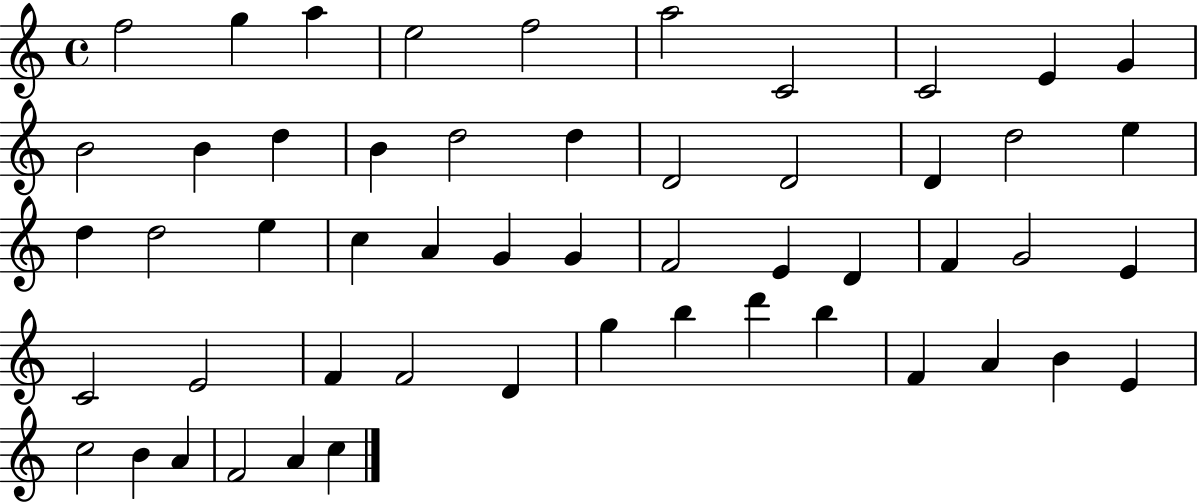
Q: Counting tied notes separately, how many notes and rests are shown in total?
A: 53